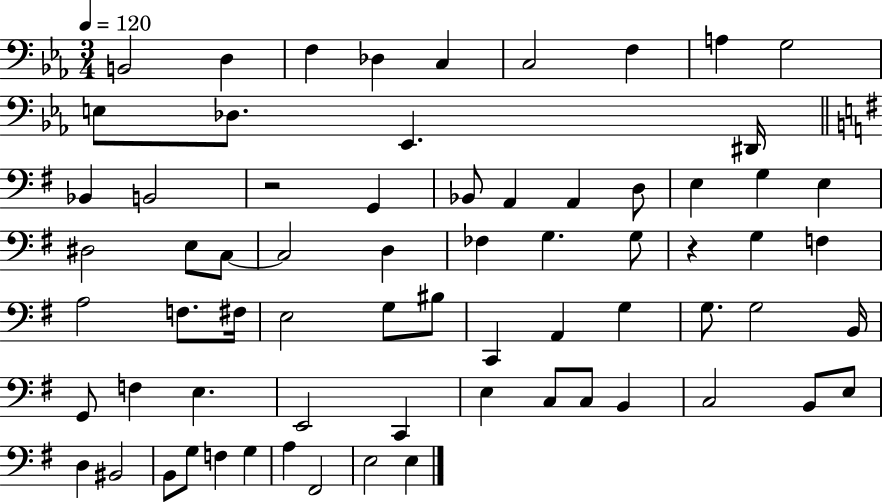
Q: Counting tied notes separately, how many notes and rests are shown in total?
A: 69